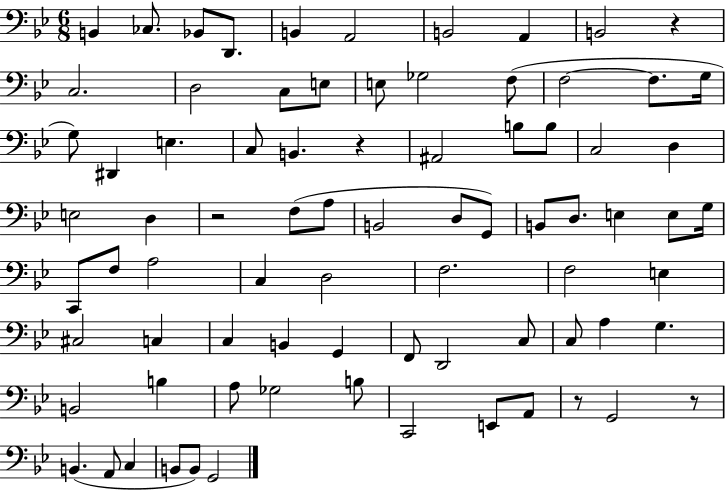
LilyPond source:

{
  \clef bass
  \numericTimeSignature
  \time 6/8
  \key bes \major
  b,4 ces8. bes,8 d,8. | b,4 a,2 | b,2 a,4 | b,2 r4 | \break c2. | d2 c8 e8 | e8 ges2 f8( | f2~ f8. g16 | \break g8) dis,4 e4. | c8 b,4. r4 | ais,2 b8 b8 | c2 d4 | \break e2 d4 | r2 f8( a8 | b,2 d8 g,8) | b,8 d8. e4 e8 g16 | \break c,8 f8 a2 | c4 d2 | f2. | f2 e4 | \break cis2 c4 | c4 b,4 g,4 | f,8 d,2 c8 | c8 a4 g4. | \break b,2 b4 | a8 ges2 b8 | c,2 e,8 a,8 | r8 g,2 r8 | \break b,4.( a,8 c4 | b,8 b,8) g,2 | \bar "|."
}